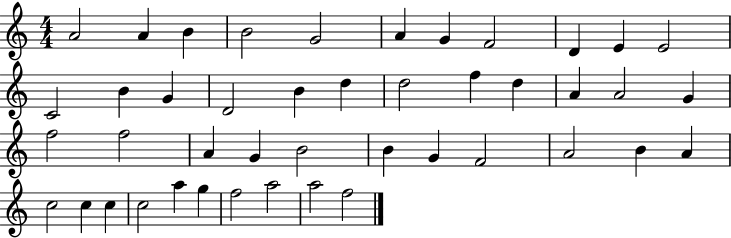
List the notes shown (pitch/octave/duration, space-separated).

A4/h A4/q B4/q B4/h G4/h A4/q G4/q F4/h D4/q E4/q E4/h C4/h B4/q G4/q D4/h B4/q D5/q D5/h F5/q D5/q A4/q A4/h G4/q F5/h F5/h A4/q G4/q B4/h B4/q G4/q F4/h A4/h B4/q A4/q C5/h C5/q C5/q C5/h A5/q G5/q F5/h A5/h A5/h F5/h